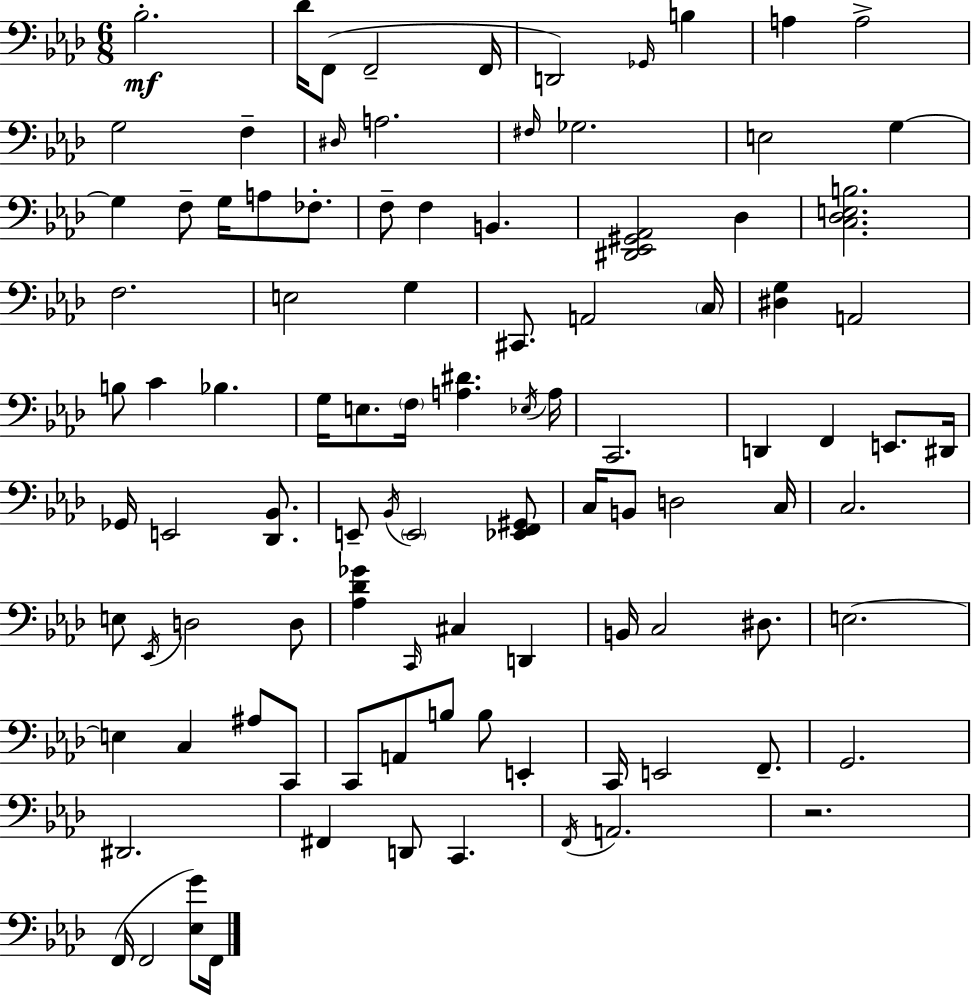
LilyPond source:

{
  \clef bass
  \numericTimeSignature
  \time 6/8
  \key f \minor
  bes2.-.\mf | des'16 f,8( f,2-- f,16 | d,2) \grace { ges,16 } b4 | a4 a2-> | \break g2 f4-- | \grace { dis16 } a2. | \grace { fis16 } ges2. | e2 g4~ | \break g4 f8-- g16 a8 fes8.-. | f8-- f4 b,4. | <dis, ees, gis, aes,>2 des4 | <c des e b>2. | \break f2. | e2 g4 | cis,8. a,2 \parenthesize c16 | <dis g>4 a,2 | \break b8 c'4 bes4. | g16 e8. \parenthesize f16 <a dis'>4. \acciaccatura { ees16 } a16 | c,2. | d,4 f,4 e,8. dis,16 | \break ges,16 e,2 <des, bes,>8. | e,8-- \acciaccatura { bes,16 } \parenthesize e,2 <ees, f, gis,>8 | c16 b,8 d2 c16 | c2. | \break e8 \acciaccatura { ees,16 } d2 d8 | <aes des' ges'>4 \grace { c,16 } cis4 d,4 | b,16 c2 dis8. | e2.~ | \break e4 c4 ais8 c,8 | c,8 a,8 b8 b8 e,4-. | c,16 e,2 f,8.-- | g,2. | \break dis,2. | fis,4 d,8 c,4. | \acciaccatura { f,16 } a,2. | r2. | \break f,16( f,2 <ees g'>8) f,16 | \bar "|."
}